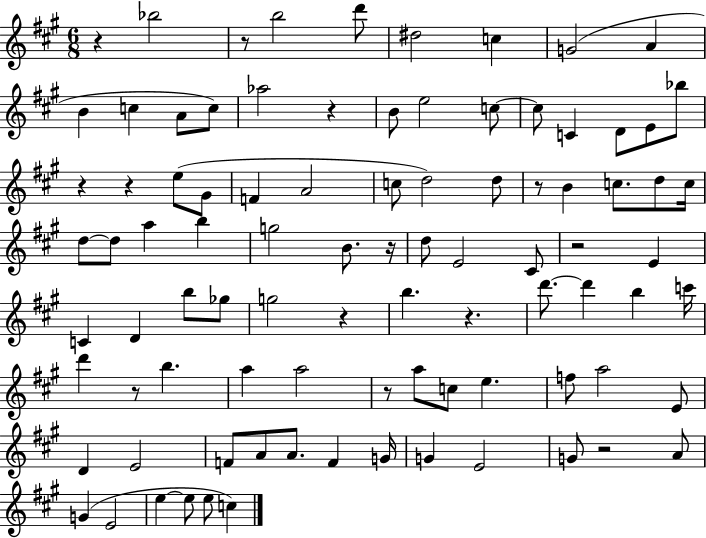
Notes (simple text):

R/q Bb5/h R/e B5/h D6/e D#5/h C5/q G4/h A4/q B4/q C5/q A4/e C5/e Ab5/h R/q B4/e E5/h C5/e C5/e C4/q D4/e E4/e Bb5/e R/q R/q E5/e G#4/e F4/q A4/h C5/e D5/h D5/e R/e B4/q C5/e. D5/e C5/s D5/e D5/e A5/q B5/q G5/h B4/e. R/s D5/e E4/h C#4/e R/h E4/q C4/q D4/q B5/e Gb5/e G5/h R/q B5/q. R/q. D6/e. D6/q B5/q C6/s D6/q R/e B5/q. A5/q A5/h R/e A5/e C5/e E5/q. F5/e A5/h E4/e D4/q E4/h F4/e A4/e A4/e. F4/q G4/s G4/q E4/h G4/e R/h A4/e G4/q E4/h E5/q E5/e E5/e C5/q